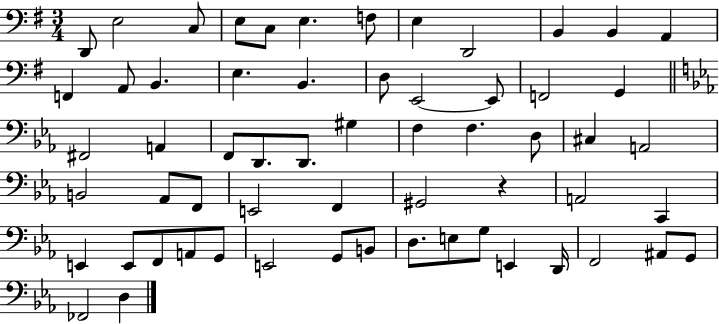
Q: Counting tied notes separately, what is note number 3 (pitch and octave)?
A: C3